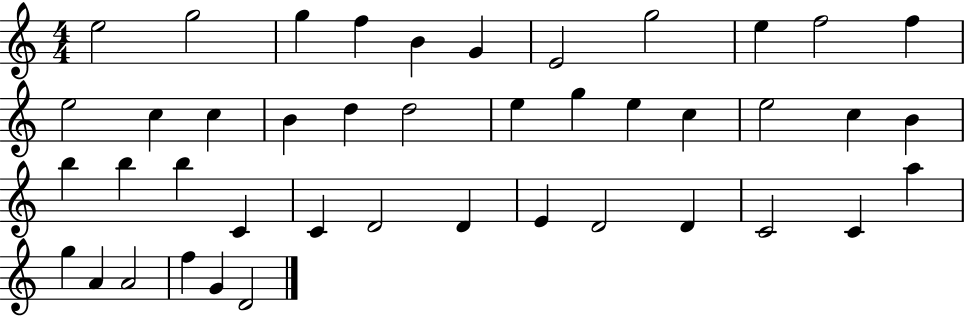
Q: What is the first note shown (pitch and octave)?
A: E5